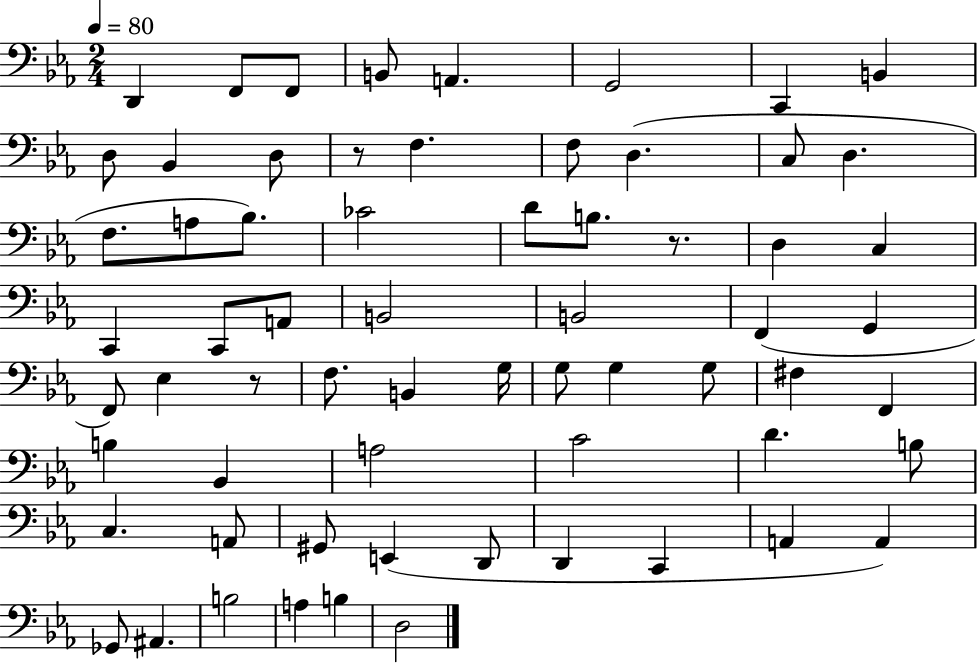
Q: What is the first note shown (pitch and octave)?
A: D2